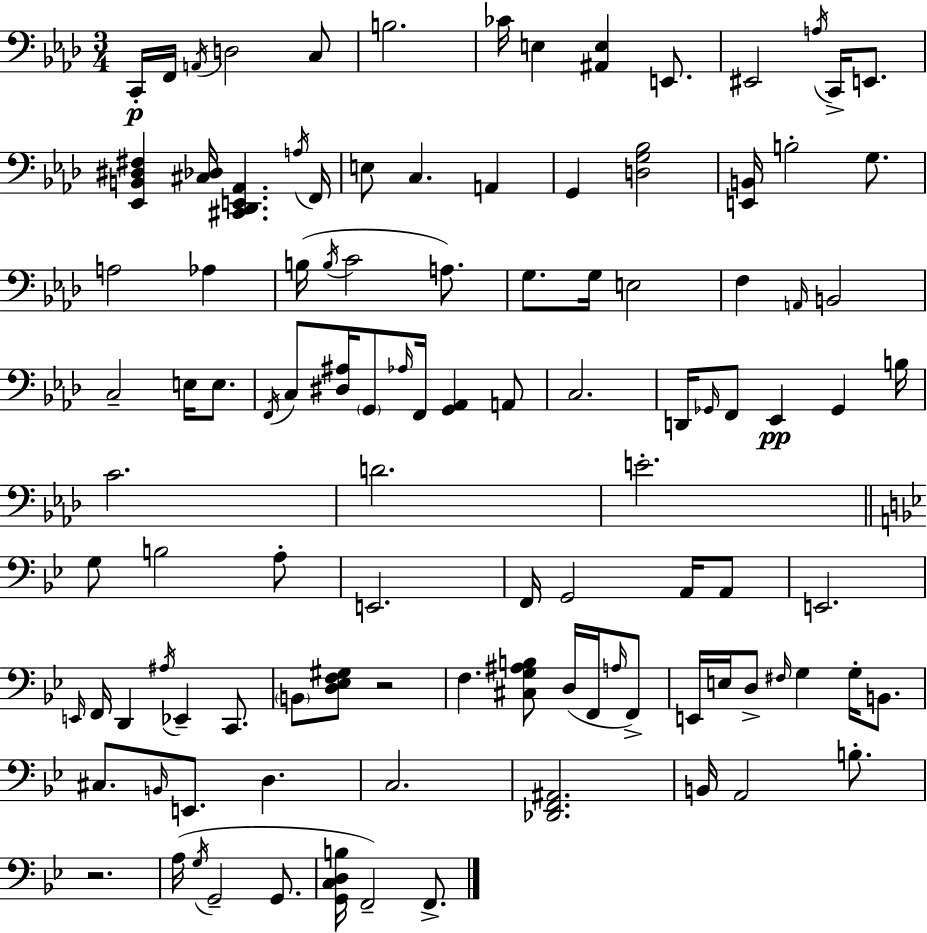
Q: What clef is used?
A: bass